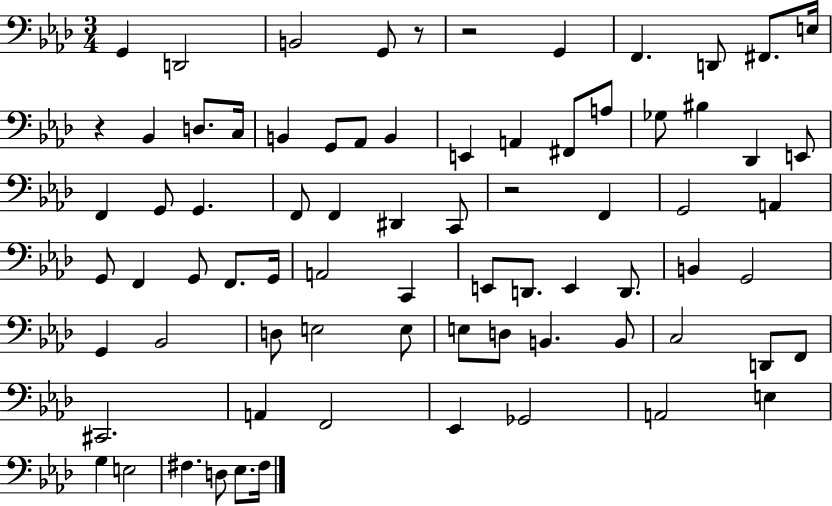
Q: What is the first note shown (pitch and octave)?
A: G2